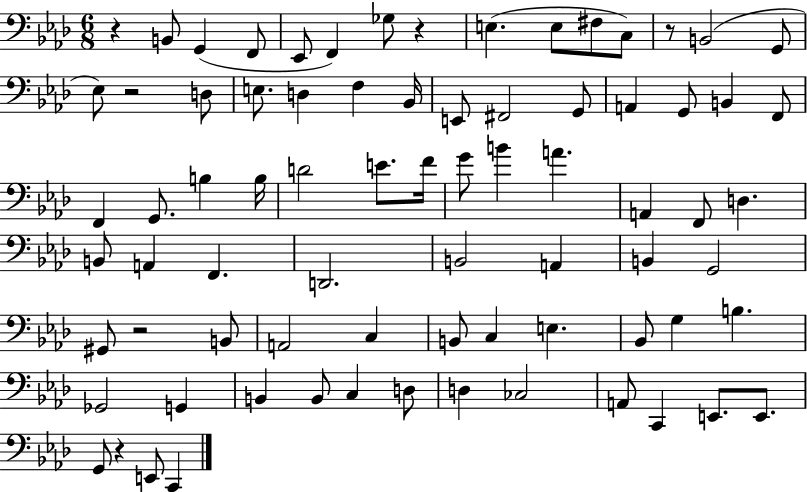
{
  \clef bass
  \numericTimeSignature
  \time 6/8
  \key aes \major
  r4 b,8 g,4( f,8 | ees,8 f,4) ges8 r4 | e4.( e8 fis8 c8) | r8 b,2( g,8 | \break ees8) r2 d8 | e8. d4 f4 bes,16 | e,8 fis,2 g,8 | a,4 g,8 b,4 f,8 | \break f,4 g,8. b4 b16 | d'2 e'8. f'16 | g'8 b'4 a'4. | a,4 f,8 d4. | \break b,8 a,4 f,4. | d,2. | b,2 a,4 | b,4 g,2 | \break gis,8 r2 b,8 | a,2 c4 | b,8 c4 e4. | bes,8 g4 b4. | \break ges,2 g,4 | b,4 b,8 c4 d8 | d4 ces2 | a,8 c,4 e,8. e,8. | \break g,8 r4 e,8 c,4 | \bar "|."
}